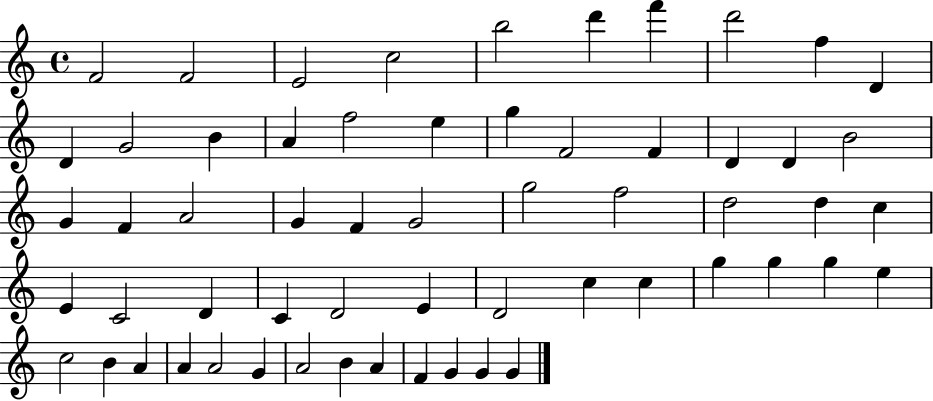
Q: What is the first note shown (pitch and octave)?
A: F4